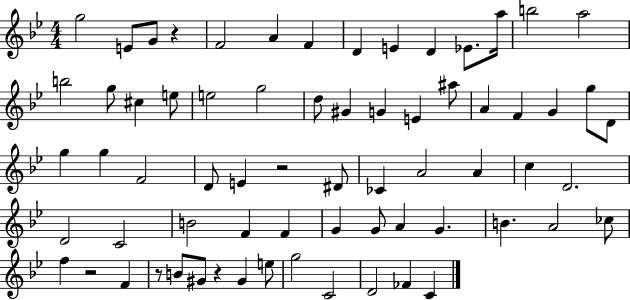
{
  \clef treble
  \numericTimeSignature
  \time 4/4
  \key bes \major
  g''2 e'8 g'8 r4 | f'2 a'4 f'4 | d'4 e'4 d'4 ees'8. a''16 | b''2 a''2 | \break b''2 g''8 cis''4 e''8 | e''2 g''2 | d''8 gis'4 g'4 e'4 ais''8 | a'4 f'4 g'4 g''8 d'8 | \break g''4 g''4 f'2 | d'8 e'4 r2 dis'8 | ces'4 a'2 a'4 | c''4 d'2. | \break d'2 c'2 | b'2 f'4 f'4 | g'4 g'8 a'4 g'4. | b'4. a'2 ces''8 | \break f''4 r2 f'4 | r8 b'8 gis'8 r4 gis'4 e''8 | g''2 c'2 | d'2 fes'4 c'4 | \break \bar "|."
}